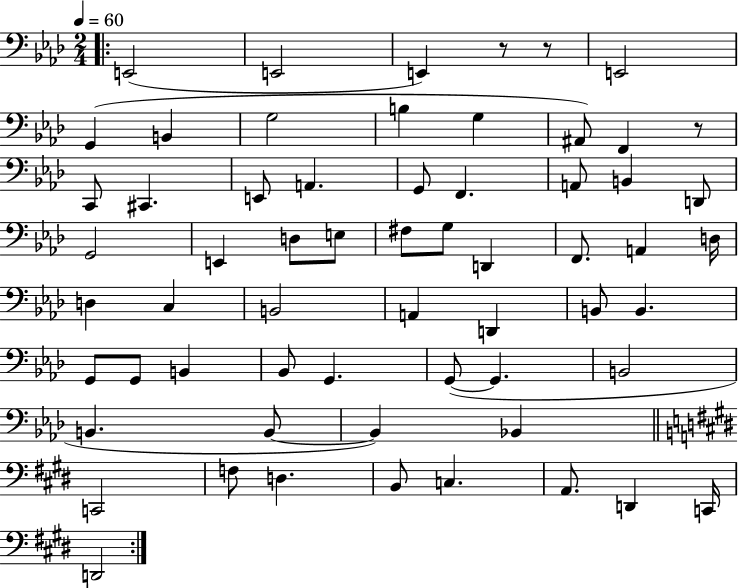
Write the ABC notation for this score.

X:1
T:
M:2/4
L:1/8
Q:1/4=60
K:Ab clef=bass
|: (=E,,4 | =E,,4 | =E,,2) z z | =E,,4 |
(G,,2 =B,,2 | G,4 | =B,2 G,2 | ^A,,) F,,2 z |
C,, ^C,,3 | =E,, =A,,3 | G,, F,,3 | =A,, =B,,2 =D,, |
G,,4 | =E,,2 =D, =E, | ^F, G, =D,,2 | F,,3/2 =A,,2 =D,/2 |
=D,2 C,2 | =B,,4 | =A,,2 =D,,2 | =B,, =B,,3 |
G,, G,, =B,,2 | B,, G,,3 | (G,,- G,,3 | =B,,4 |
=B,,3 =B,,- | =B,,2) _B,,2 ||
K:E clef=bass
=C,,4 | =F, =D,3 | B,, =C,3 | A,,3/2 =D,,2 =C,,/2 |
=D,,4 :|